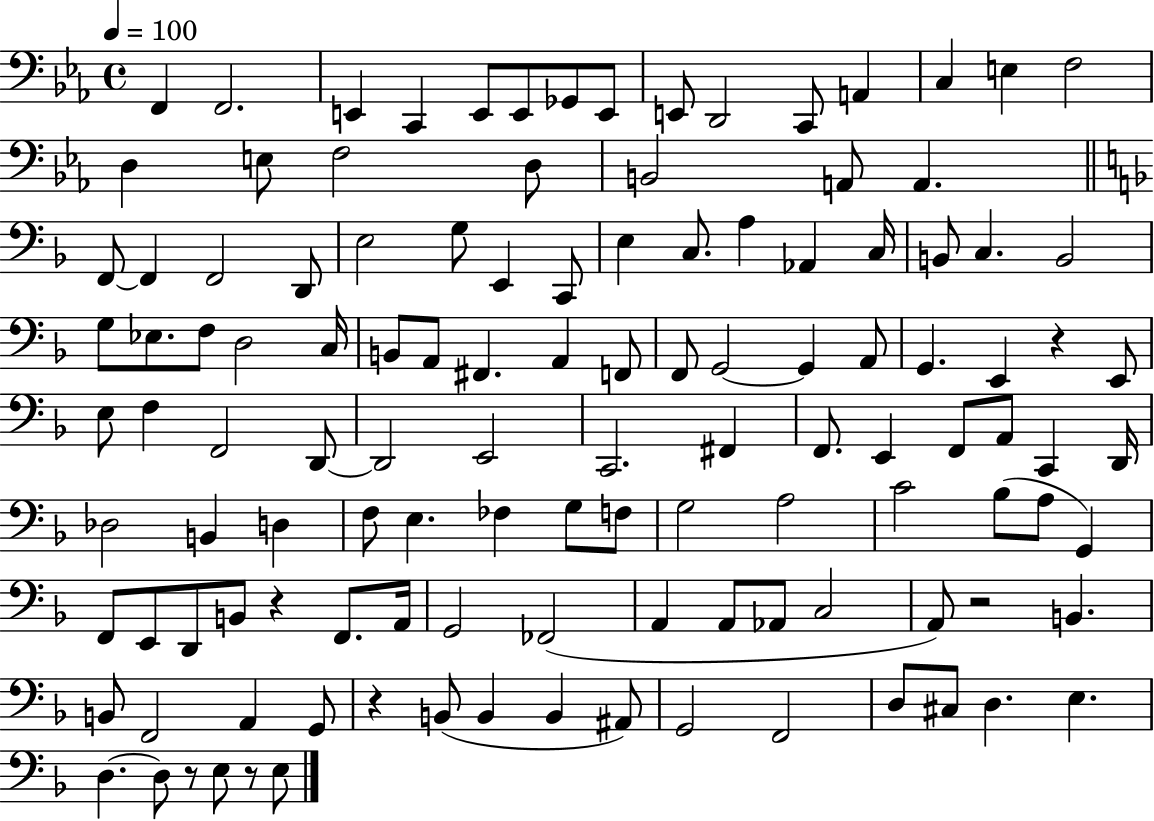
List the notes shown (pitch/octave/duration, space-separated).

F2/q F2/h. E2/q C2/q E2/e E2/e Gb2/e E2/e E2/e D2/h C2/e A2/q C3/q E3/q F3/h D3/q E3/e F3/h D3/e B2/h A2/e A2/q. F2/e F2/q F2/h D2/e E3/h G3/e E2/q C2/e E3/q C3/e. A3/q Ab2/q C3/s B2/e C3/q. B2/h G3/e Eb3/e. F3/e D3/h C3/s B2/e A2/e F#2/q. A2/q F2/e F2/e G2/h G2/q A2/e G2/q. E2/q R/q E2/e E3/e F3/q F2/h D2/e D2/h E2/h C2/h. F#2/q F2/e. E2/q F2/e A2/e C2/q D2/s Db3/h B2/q D3/q F3/e E3/q. Fb3/q G3/e F3/e G3/h A3/h C4/h Bb3/e A3/e G2/q F2/e E2/e D2/e B2/e R/q F2/e. A2/s G2/h Fb2/h A2/q A2/e Ab2/e C3/h A2/e R/h B2/q. B2/e F2/h A2/q G2/e R/q B2/e B2/q B2/q A#2/e G2/h F2/h D3/e C#3/e D3/q. E3/q. D3/q. D3/e R/e E3/e R/e E3/e